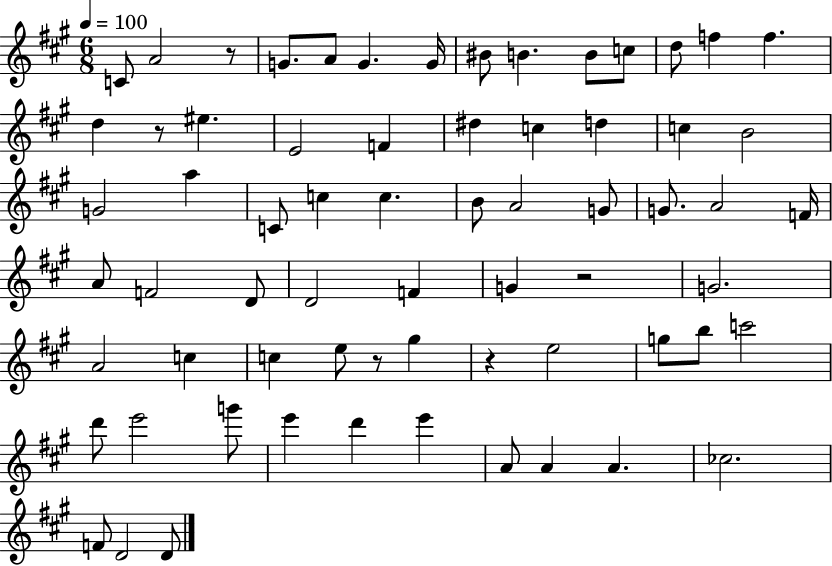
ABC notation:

X:1
T:
M:6/8
L:1/8
Q:1/4=100
K:A
=C A4 z | =G3/2 A =G3 =G/2 | ^B =B3 =B =c | d =f2 =f3 |
d2 z ^e3 | E4 =F2 | ^d2 =c2 =d2 | =c2 B4 |
=G4 a2 | =C =c2 =c3 | B A4 =G | =G3/2 A4 =F/2 |
A =F4 D | D4 =F2 | =G2 z4 | =G6 |
A4 =c2 | =c2 e z g2 | z2 e4 | =g b =c'4 |
d' e'4 =g' | e'2 d'2 e'2 | A A2 A3 | _c6 |
=F D4 D |]